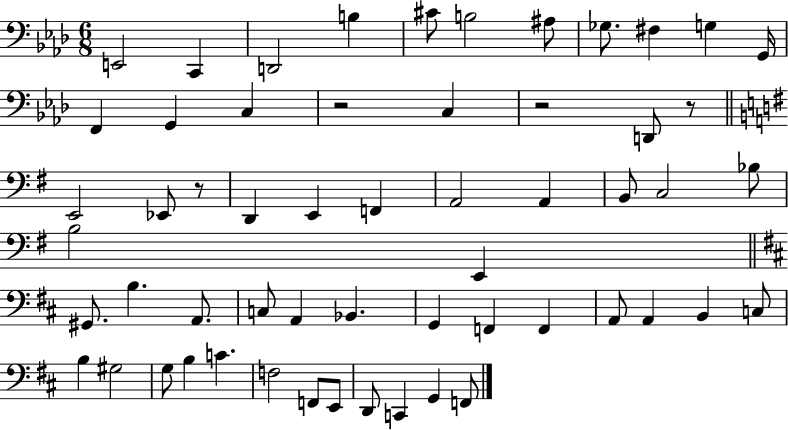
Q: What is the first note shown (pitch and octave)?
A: E2